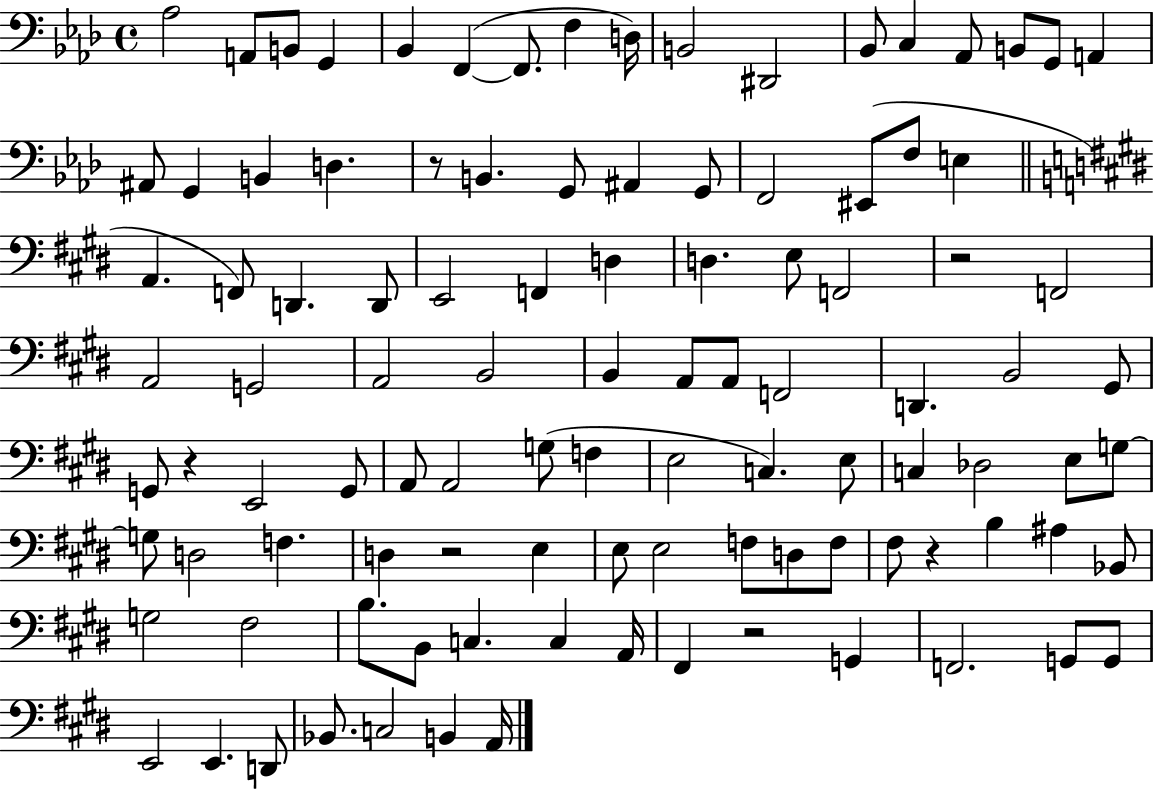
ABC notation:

X:1
T:
M:C
L:1/8
K:Ab clef=bass
A,4 =A,, =B,, G,,2 | B,,2 (F,,2- F,,3/2 F,2 =D,/2) | =B,,4 ^D,,4 | B,, C,2 A,, =B,, G,, =A,,2 |
^A,, G,,2 =B,,2 =D,3 | z =B,,3 G,, ^A,,2 G,, | F,,4 (^E,, F, =E,2 ||
K:E clef=bass
A,,3 =F,,) =D,,3 =D,, | E,,4 =F,,2 =D,2 | =D,3 E, =F,,4 | z4 =F,,4 |
A,,4 =G,,4 | A,,4 B,,4 | B,,2 A,, A,, =F,,4 | =D,,3 B,,4 G,, |
=G,, z2 E,,4 =G,, | A,, A,,4 (=G, =F,2 | E,4 =C,3) E, | =C,2 _D,4 E, =G,- |
=G, =D,4 =F,3 | =D,2 z4 E,2 | E, E,4 =F, =D, =F, | F, z2 B,2 ^A,2 _B,, |
=G,4 F,4 | B,3/2 B,, =C,3 =C,2 A,,/2 | F,,2 z4 =G,,2 | =F,,6 =G,, =G,, |
E,,4 E,,3 =D,, | _B,,3/2 =C,4 =B,,2 A,,/2 |]